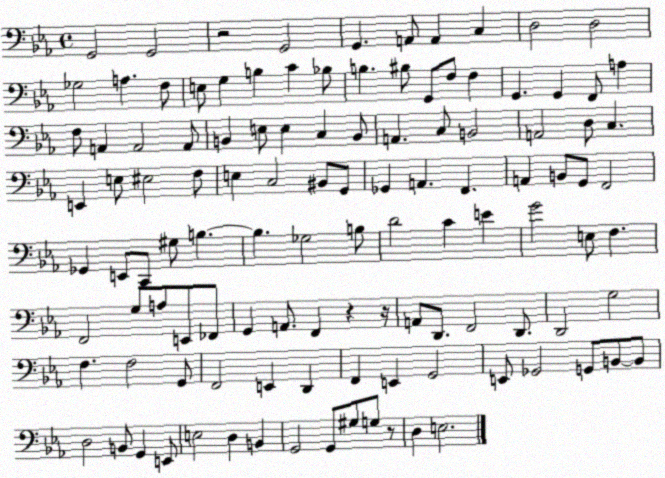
X:1
T:
M:C
L:1/8
K:Eb clef=bass
G,,4 G,,4 | z4 G,,4 | G,,3 =A,, =A,,2 C,2 | D,4 D,4 |
_G,4 =A,3 F, | =E, G,2 =B,2 C2 _B, | =B,3 ^B, G,, F, F,2 | G,,3 G,,2 F,, =A,2 |
F, =A,,2 =A,,4 =A,, | =B,,2 =E, =E,2 C,2 =B,, | =A,,3 C, =B,,4 | =A,,4 D, C,3 |
=E,,2 =E, ^E,4 F, | =E,2 C,4 ^B,, G,, | _G,,2 =A,,3 F,,3 | =A,,2 =B,, G,, F,,4 |
_G,,2 =E,, C,, ^G, =B,3- | =B,3 _G,4 =B, | D4 C2 =E2 | G4 =E, F,3 |
F,,4 G, =A, =E,, _F,, | G,,2 =A,,3/2 F,,2 z2 z/2 | =A,, D,,3/2 F,,4 D,,3/2 | D,,4 G,4 |
F,3 F,4 G,, | F,,4 =E,,2 D,,2 | F,,2 =E,,2 G,,4 | =E,, _G,,4 =G,, =B,,- =B,, |
D,4 =B,, G,,2 =E,, | =E,4 D,2 =B,,2 | G,,4 G,, ^G, =G, z | D,2 =E,6 |]